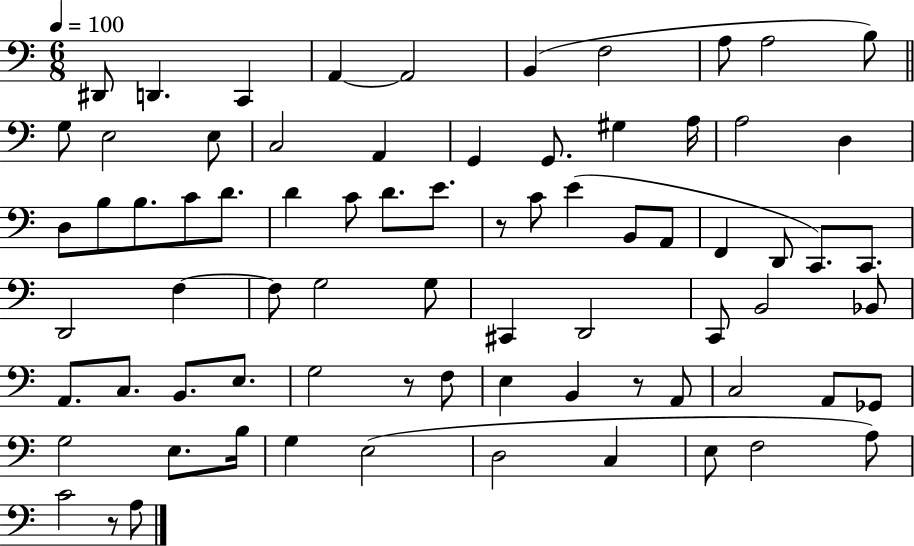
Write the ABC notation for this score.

X:1
T:
M:6/8
L:1/8
Q:1/4=100
K:C clef=bass
^D,, =D,,3 C,,2 | A,,2- A,,4 | (B,,2 F,4 | A, A,4 B,) ||
K:Am clef=bass
G, E,4 E, | C,4 A,,2 | G,,2 G,,3/2 ^G,2 A,/2 | A,4 D,2 |
D, B, B,3/2 C D3/2 | D2 C D3/2 E3/2 | z C (E2 B,, A,, | F,,2 D,, C,,3/2) C,,3/2 |
D,,4 F,2- | F, G,4 G, | ^C,,2 D,,4 | C,, B,,4 _B,, |
A,,3/2 C,3/2 B,,3/2 E,3/2 | G,4 z F, | E,2 B,,2 z A,, | C,4 A,, _G,, |
G,4 E,3/2 B,/2 | G,2 (E,4 | D,4 C,2 | E, F,4 A,) |
C4 z A, |]